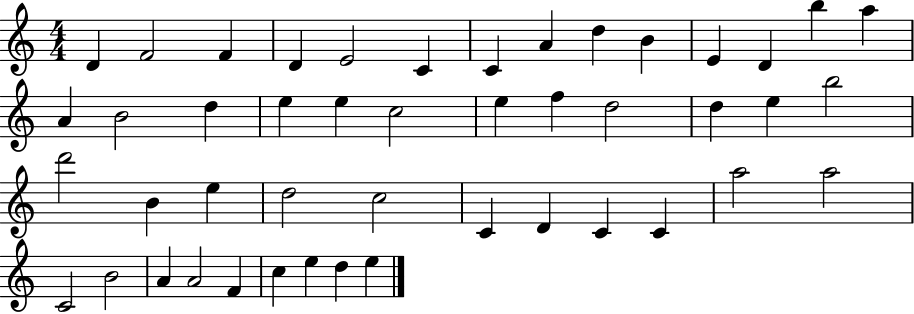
{
  \clef treble
  \numericTimeSignature
  \time 4/4
  \key c \major
  d'4 f'2 f'4 | d'4 e'2 c'4 | c'4 a'4 d''4 b'4 | e'4 d'4 b''4 a''4 | \break a'4 b'2 d''4 | e''4 e''4 c''2 | e''4 f''4 d''2 | d''4 e''4 b''2 | \break d'''2 b'4 e''4 | d''2 c''2 | c'4 d'4 c'4 c'4 | a''2 a''2 | \break c'2 b'2 | a'4 a'2 f'4 | c''4 e''4 d''4 e''4 | \bar "|."
}